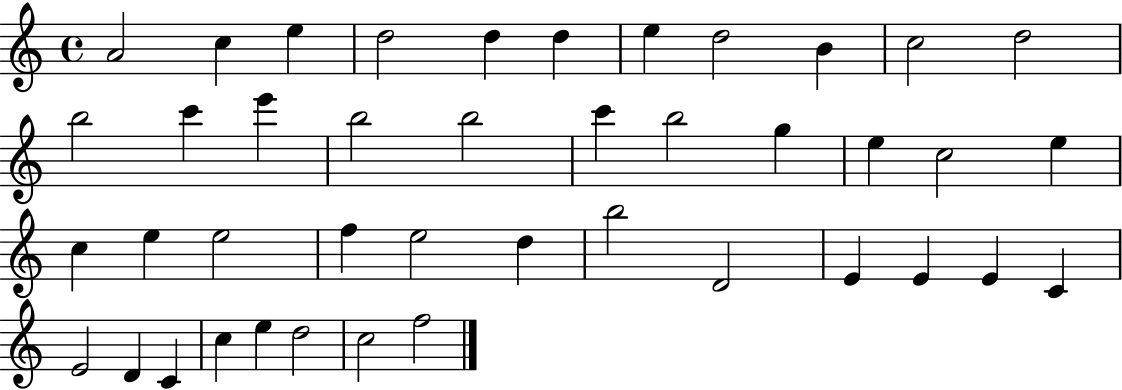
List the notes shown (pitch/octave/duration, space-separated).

A4/h C5/q E5/q D5/h D5/q D5/q E5/q D5/h B4/q C5/h D5/h B5/h C6/q E6/q B5/h B5/h C6/q B5/h G5/q E5/q C5/h E5/q C5/q E5/q E5/h F5/q E5/h D5/q B5/h D4/h E4/q E4/q E4/q C4/q E4/h D4/q C4/q C5/q E5/q D5/h C5/h F5/h